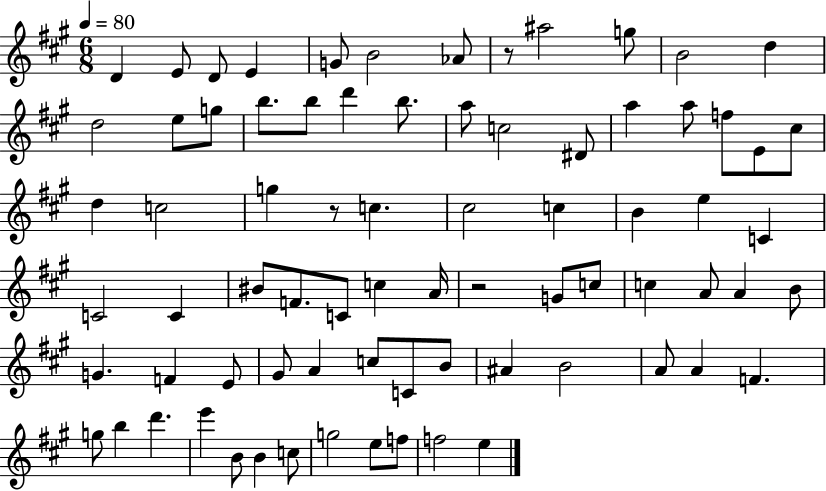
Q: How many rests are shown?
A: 3